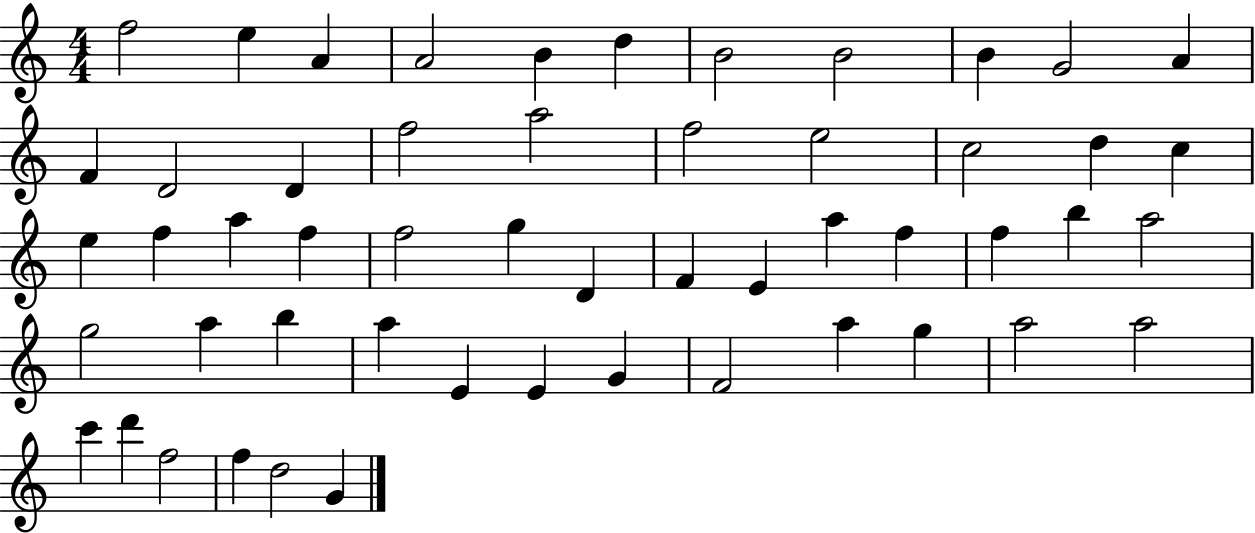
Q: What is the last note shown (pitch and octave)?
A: G4